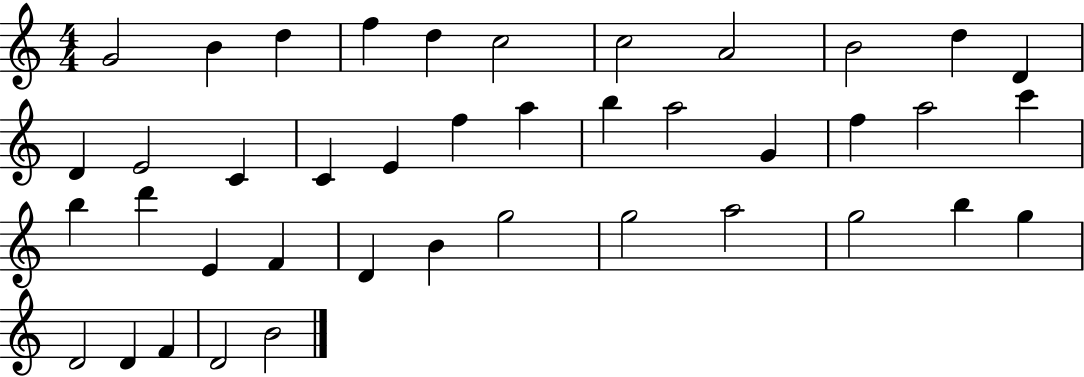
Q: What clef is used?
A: treble